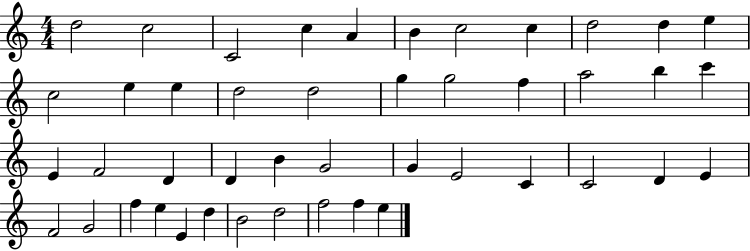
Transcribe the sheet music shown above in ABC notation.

X:1
T:
M:4/4
L:1/8
K:C
d4 c4 | C4 c2 A2 | B2 c4 c2 | d4 d2 e2 |
c4 e2 e2 | d4 d4 | g2 g4 f2 | a4 b2 c'2 |
E2 F4 D2 | D2 B2 G4 | G2 E4 C2 | C4 D2 E2 |
F4 G4 | f2 e2 E2 d2 | B4 d4 | f4 f2 e2 |]